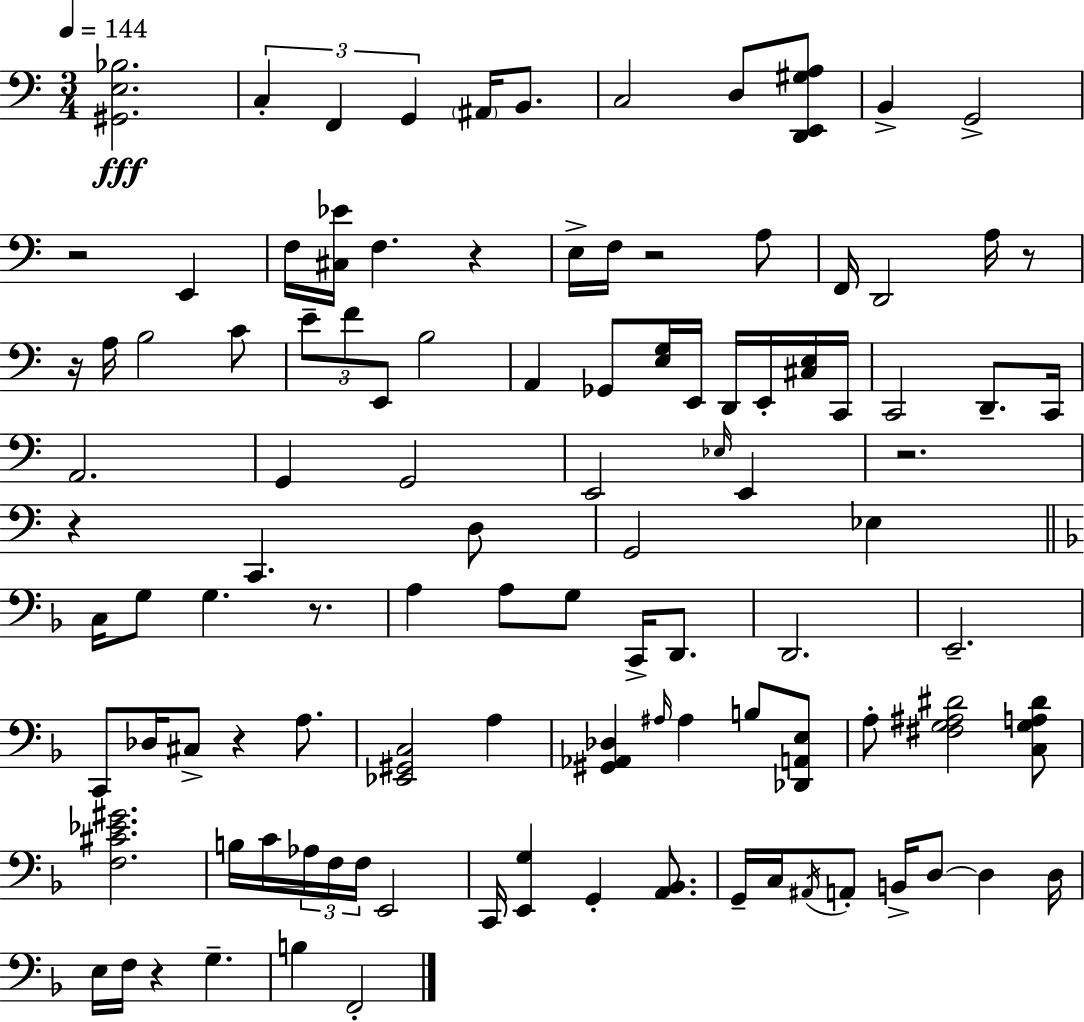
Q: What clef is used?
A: bass